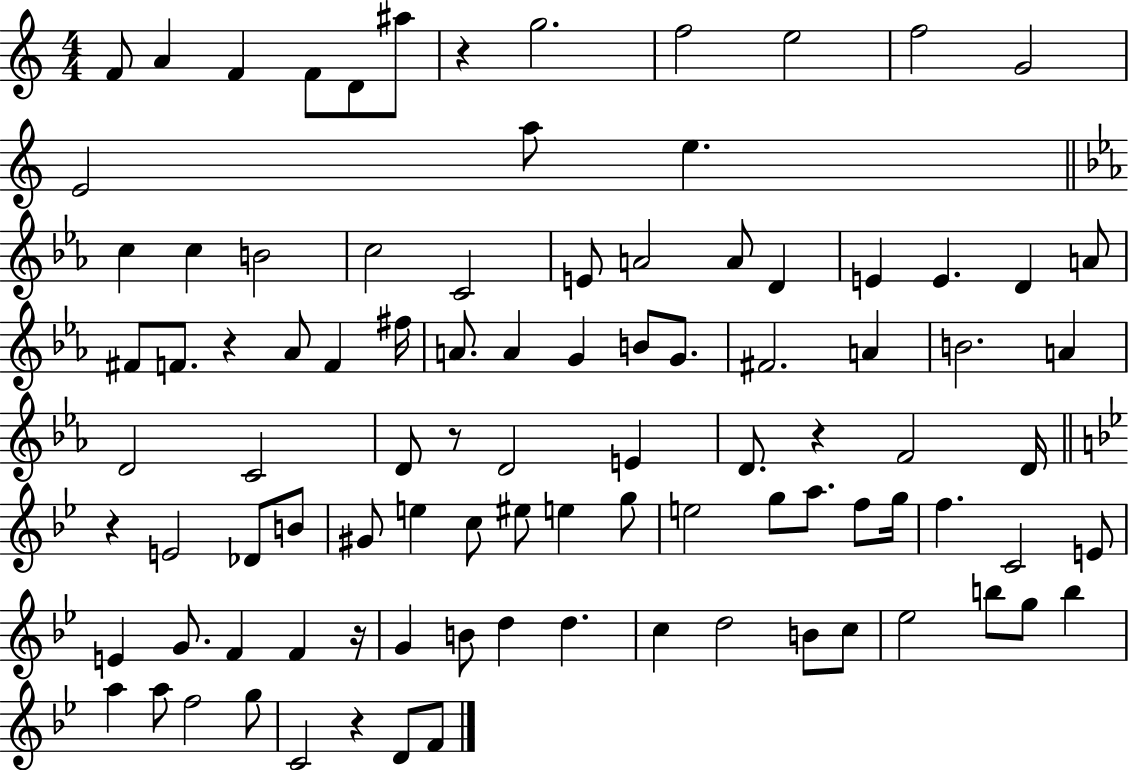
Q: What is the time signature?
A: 4/4